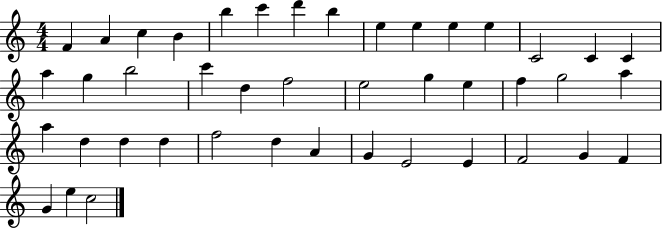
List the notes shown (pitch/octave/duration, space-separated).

F4/q A4/q C5/q B4/q B5/q C6/q D6/q B5/q E5/q E5/q E5/q E5/q C4/h C4/q C4/q A5/q G5/q B5/h C6/q D5/q F5/h E5/h G5/q E5/q F5/q G5/h A5/q A5/q D5/q D5/q D5/q F5/h D5/q A4/q G4/q E4/h E4/q F4/h G4/q F4/q G4/q E5/q C5/h